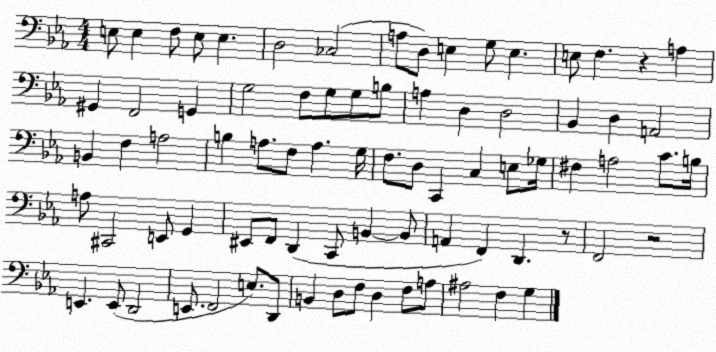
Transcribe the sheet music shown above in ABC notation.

X:1
T:
M:4/4
L:1/8
K:Eb clef=bass
=E, =E,2 F, =E, =E,3 | D,4 (_C,4 | =A, D,) =E,2 G, =E,3 | =E, F,3 z2 =A,2 |
^G,,2 F,,4 =G,,2 | G,4 F, G, G, =B, | =A,2 D,2 D,4 | B,,2 D,2 =A,,4 |
=B,,2 F,2 =A,4 | =B,2 =A,3/2 F, =A,3 G,/2 | F,3/2 D, C,,2 C,2 =E, _G,/2 | ^F,2 =A,4 C3/2 =B,/2 |
=A, ^C,,4 =E,, G,,2 | ^E,, F,, (D,,2 C,, =B,,2- =B,, | =A,,2 F,,2) D,,3 z | F,,4 z4 |
=E,,3 (=E,, D,,4 | =E,,3/2 F,,4 =E,3/2) D,, | =B,,2 D, F, D,2 F, =A, | ^A,4 F,2 G,2 |]